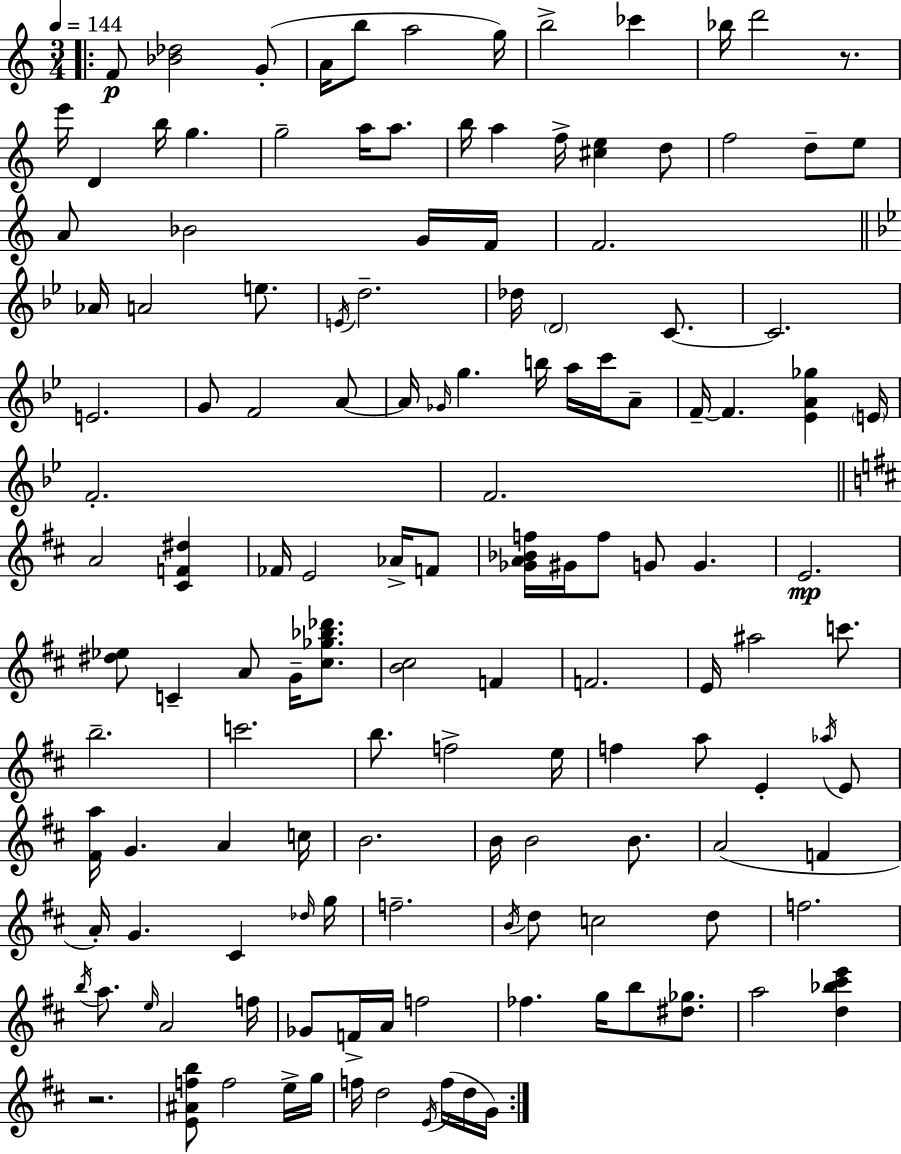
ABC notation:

X:1
T:
M:3/4
L:1/8
Q:1/4=144
K:C
|: !p!F [_B_d]4 (.G | A/2 b a4 g/2) | !accent!b4 _c'2 | _b/2 d'4 z3/2 |
e'/2 D2 b/2 g3 | !tenuto!g4 a/2 a3/2 | b/2 a2 !accent!f/2 [^ce]2 d | f4 !tenuto!d e |
A _B4 G/2 F/2 | F6 ||
K:Gm
_A/2 =A4 =e3/2 | {/=E/2} !tenuto!d6 | _d/2 =D4 C3/2- | C6 |
=E6 | G F4 A- | A/2 {_G/2} =g3 =b/2 a/2 c'/2 !tenuto!A | !tenuto!F/2- F3 [EA_g]2 =E/2 |
.F6 | F6 ||
K:Bm
A4 [C=F^d]2 | _F/2 E4 !accent!_A/2 =F | [_GA_B=f]/2 ^G/2 =f =G =G3 | !mp!E6 |
[^d_e] !tenuto!=C2 A !tenuto!G/2 [^c_g_b_d']3/2 | [Bc]4 =F2 | =F6 | E/2 ^a4 =c'3/2 |
!tenuto!b6 | =c'6 | b3/2 !accent!=f4 e/2 | =f2 a .E2 {/_a/2} E |
[Fa]/2 G3 A2 =c/2 | B6 | B/2 B4 B3/2 | (A4 =F2 |
.A/2) G3 C2 {_d/2} g/2 | !tenuto!=f6 | {/B/2} d =c4 d | =f6 |
{/b/2} a3/2 {e/2} A4 =f/2 | _G !accent!=F/2 A/2 =f4 | _f3 g/2 b [^d_g]3/2 | a4 [d_bc'e']2 |
z6 | [E^A=fb] =f4 !accent!e/2 g/2 | =f/2 d4 {/E/2} (=f/2 d/2 G/2) :|